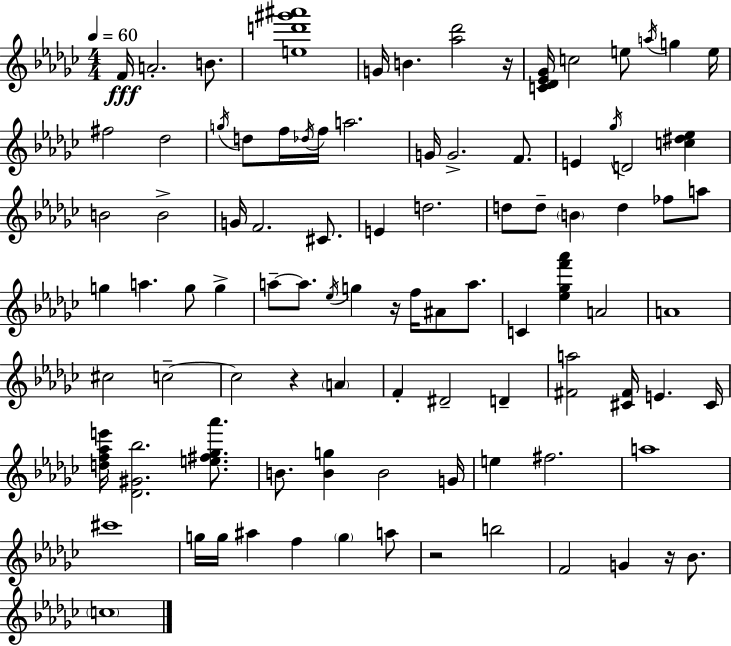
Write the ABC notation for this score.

X:1
T:
M:4/4
L:1/8
Q:1/4=60
K:Ebm
!fff!F/2 .=A6 =B3/2 | [=e=d'^g'^a']8 | =G/2 =B3 [ad']4 z/2 | [=CDEG]/2 =c4 =e {/=a/2} =g2 =e/2 |
^f4 d4 | {/=g/2} =d f/2 {/_d/2} f/2 =a6 | =G/2 !accent!=G6 F3/2 | =E2 {/g/2} =D4 [=c^d_e]2 |
=B4 !accent!=B4 | =G/2 F6 ^C3/2 | =E2 =d6 | =d !tenuto!=d =B2 =d2 _f =a |
=g2 =a3 =g !accent!=g2 | !tenuto!=a- =a3/2 {/e/2} =g2 z/2 f/2 ^A =a3/2 | =C2 [egf'a']2 =A4 | =A8 |
^c4 !tenuto!=c4- | =c4 z2 =A2 | .F2 !tenuto!^D4 !tenuto!=D2 | [^F=a]4 [^C^F]/2 =E3 ^C/2 |
[=dfa=e']/2 [_D^Gb]6 [=e^f_ga']3/2 | =B3/2 [=B=g]2 =B4 =G/2 | =e2 ^f6 | =a8 |
^c'8 | =g/2 =g/2 ^a2 f2 =g2 =a | z4 =b4 | F4 =G2 z/2 B3/2 |
=c8 |]